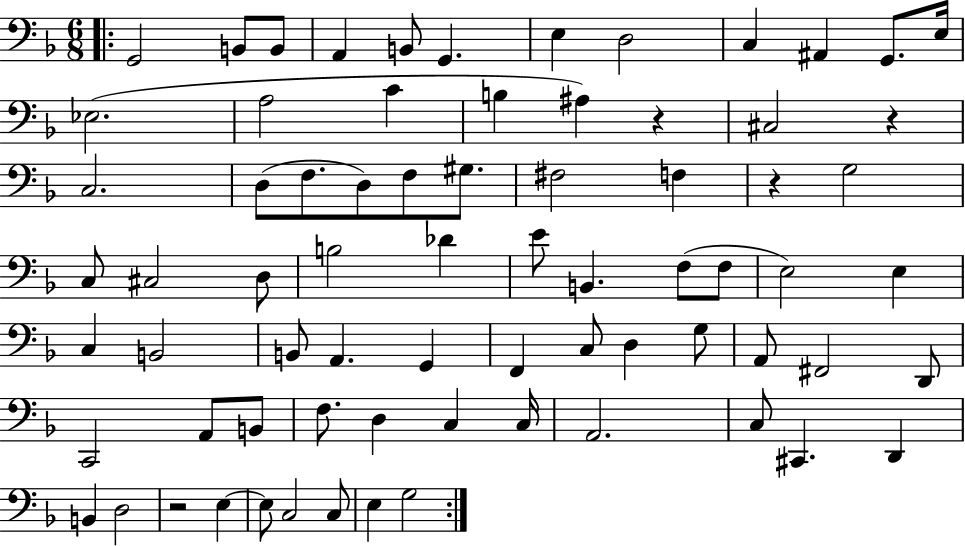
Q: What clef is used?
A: bass